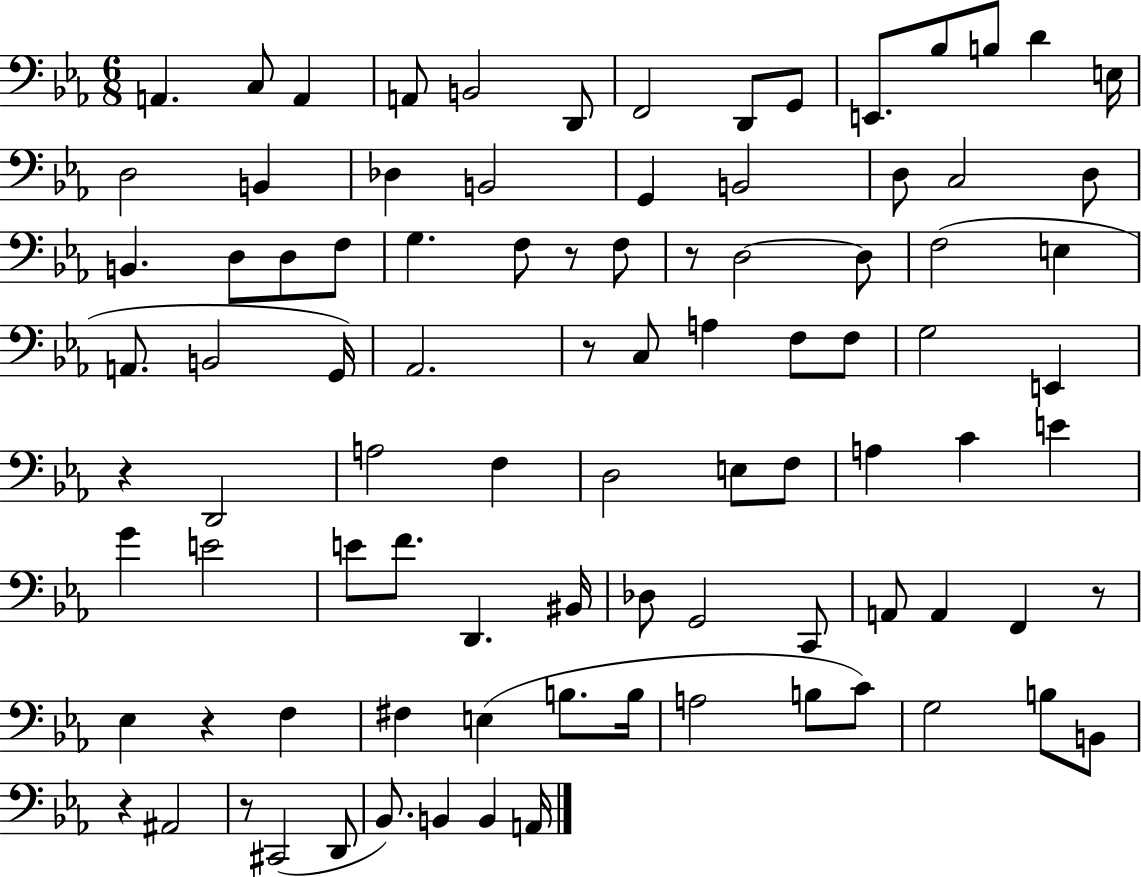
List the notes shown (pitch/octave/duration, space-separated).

A2/q. C3/e A2/q A2/e B2/h D2/e F2/h D2/e G2/e E2/e. Bb3/e B3/e D4/q E3/s D3/h B2/q Db3/q B2/h G2/q B2/h D3/e C3/h D3/e B2/q. D3/e D3/e F3/e G3/q. F3/e R/e F3/e R/e D3/h D3/e F3/h E3/q A2/e. B2/h G2/s Ab2/h. R/e C3/e A3/q F3/e F3/e G3/h E2/q R/q D2/h A3/h F3/q D3/h E3/e F3/e A3/q C4/q E4/q G4/q E4/h E4/e F4/e. D2/q. B#2/s Db3/e G2/h C2/e A2/e A2/q F2/q R/e Eb3/q R/q F3/q F#3/q E3/q B3/e. B3/s A3/h B3/e C4/e G3/h B3/e B2/e R/q A#2/h R/e C#2/h D2/e Bb2/e. B2/q B2/q A2/s